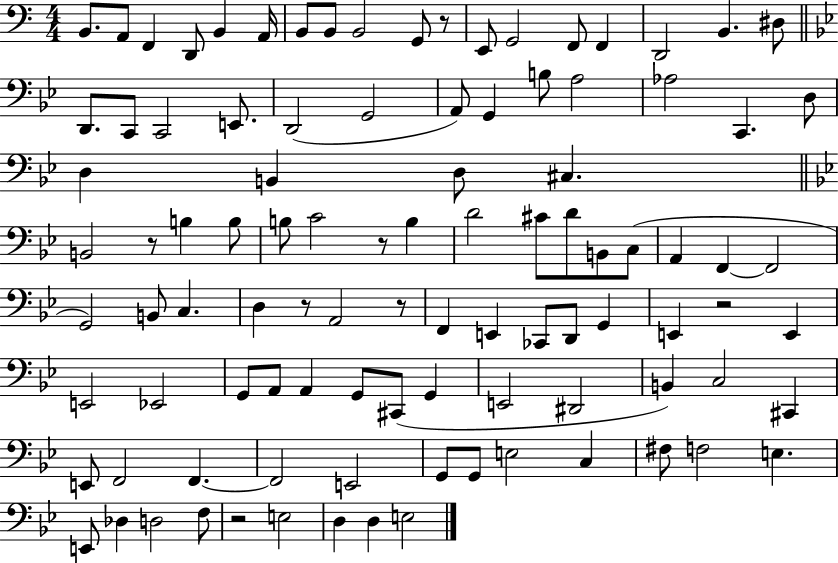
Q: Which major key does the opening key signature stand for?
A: C major